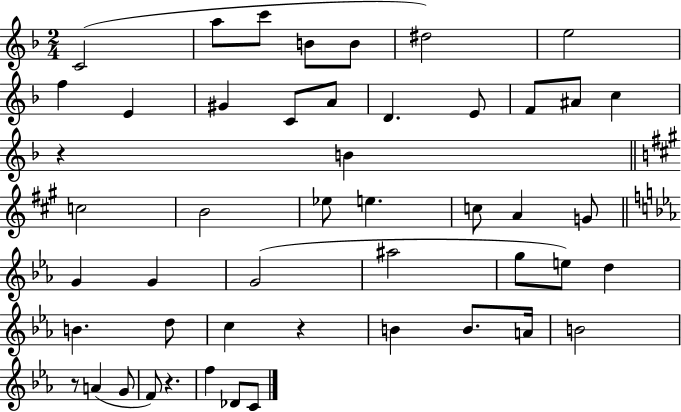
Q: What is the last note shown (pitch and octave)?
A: C4